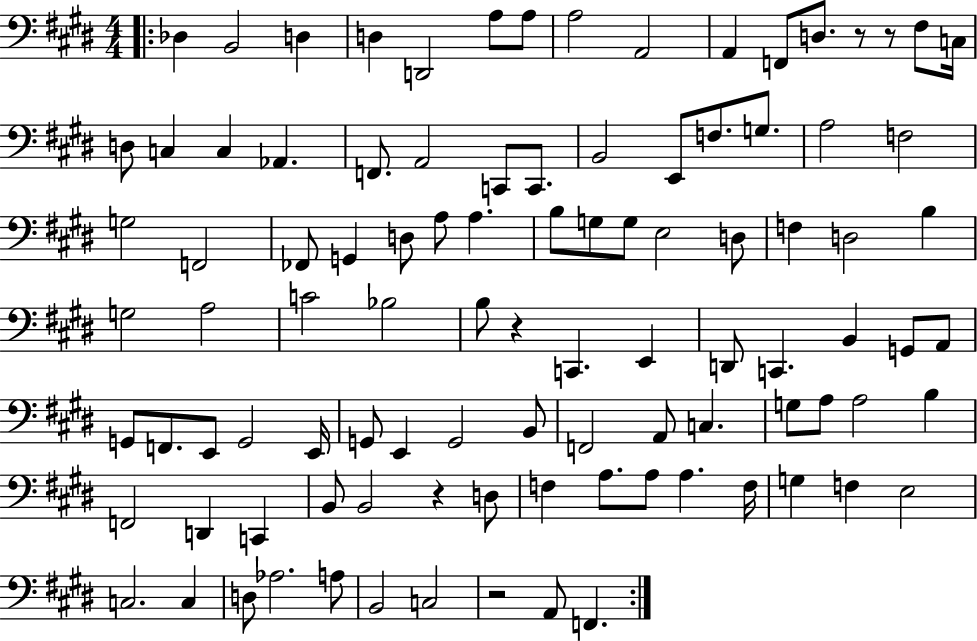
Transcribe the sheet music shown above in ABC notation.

X:1
T:
M:4/4
L:1/8
K:E clef=bass
|: _D,2 B,,4 =D,2 | =D,2 =D,,4 A, A, | A,4 A,,4 | A,,2 =F,, =D,3/2 z z ^F, =C,/2 |
=D, =C,2 =C,2 _A,,3 | =F,,3/2 A,,4 =C,, =C,,3/2 | B,,4 E,, =F,3/2 =G,3/2 | A,4 =F,4 |
=G,4 =F,,4 | _F,, =G,,2 =D, A, A,3 | B, =G, =G, E,4 =D, | =F,2 =D,4 B,2 |
=G,4 A,4 | =C4 _B,4 | B, z2 =C,,3 E,,2 | =D,, =C,,3 B,,2 =G,, A,, |
=G,, =F,,3/2 E,, =G,,4 E,,/2 | =G,, E,,2 =G,,4 B,, | =F,,4 A,, =C,3 | =G, A, A,4 B,2 |
=F,,4 =D,,2 =C,,2 | B,, B,,4 z2 =D, | =F,2 A,3/2 A, A,3 =F,/2 | =G,2 =F,2 E,4 |
=C,6 =C,2 | =D, _A,6 =A, | B,,4 =C,4 | z4 A,, =F,,3 :|